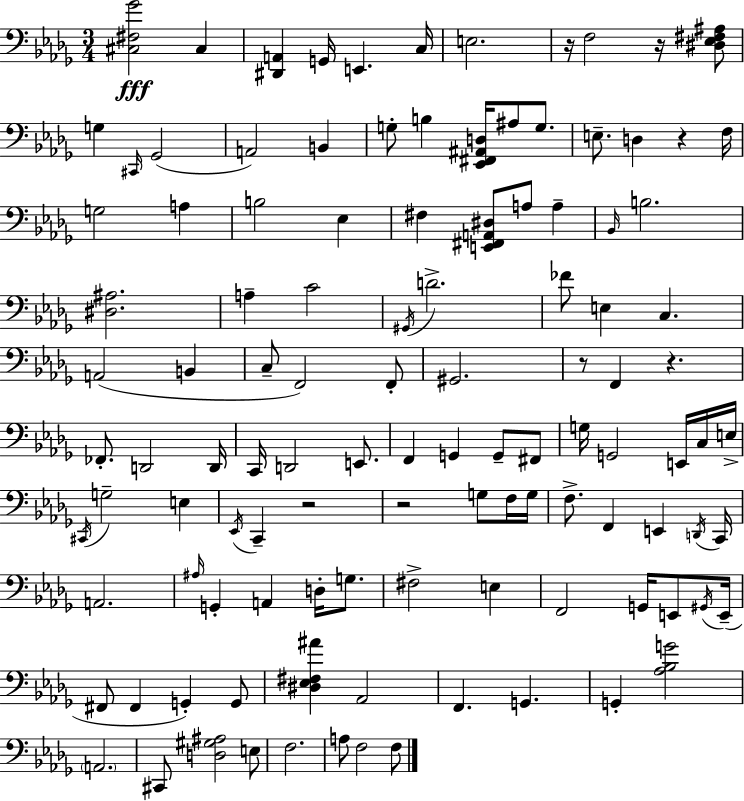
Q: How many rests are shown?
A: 7